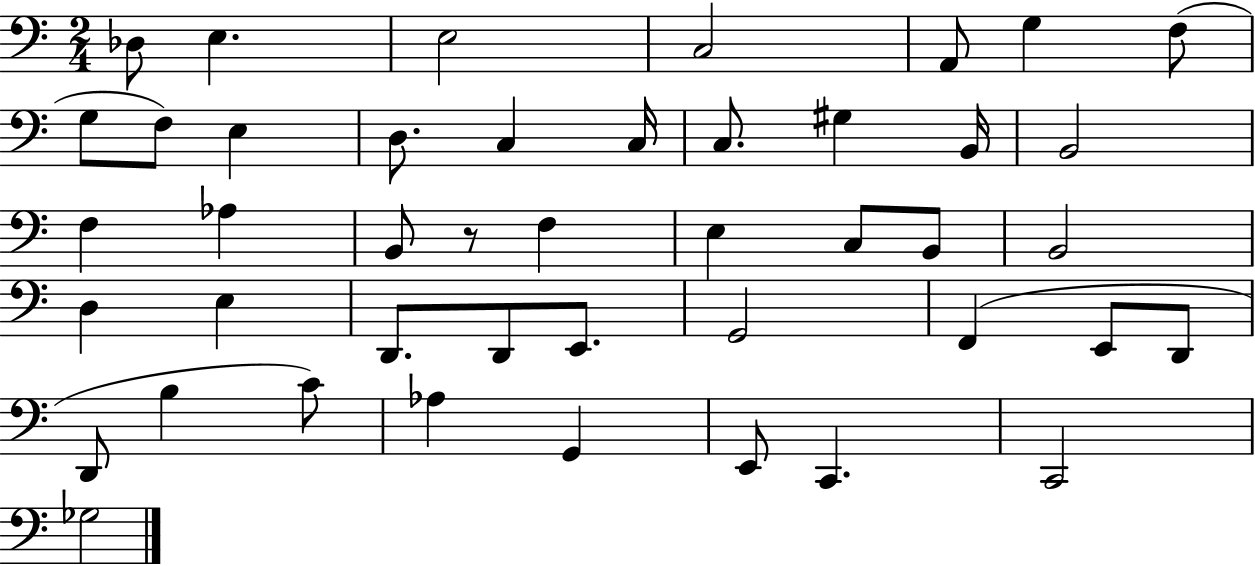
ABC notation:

X:1
T:
M:2/4
L:1/8
K:C clef=bass
_D, E,3 | E,4 | C,4 | A,, G,2 (F, |
G, F,) E,2 | D,3/2 C,2 C,/2 | C,3/2 ^G,2 B,,/2 | B,,4 |
F,2 _A,2 | B,, z F,2 | E,2 C, B,, | B,,4 |
D,2 E,2 | D,,3/2 D,, E,,3/2 | G,,4 | (F,,2 E,, D,, |
D,, B,2 C) | _A,2 G,,2 | E,, C,,3 | C,,4 |
_G,4 |]